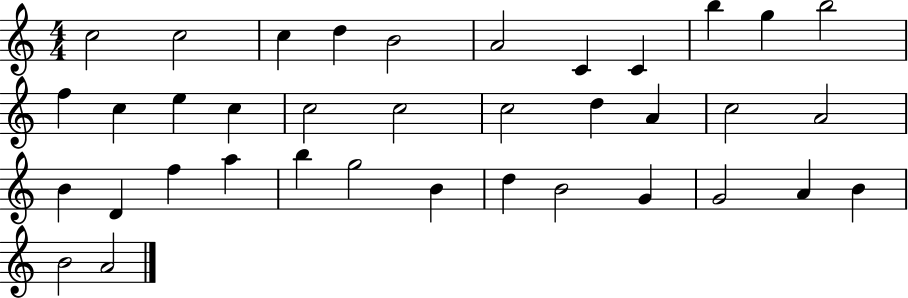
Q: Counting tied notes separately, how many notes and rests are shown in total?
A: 37